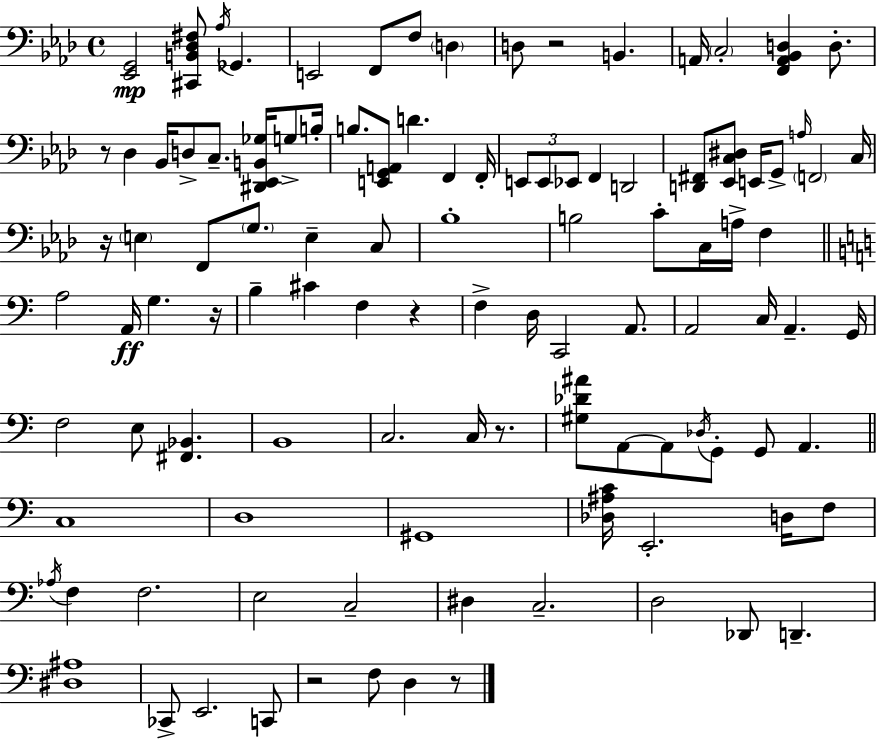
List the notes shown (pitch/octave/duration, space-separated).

[Eb2,G2]/h [C#2,B2,Db3,F#3]/e {Ab3/s} Gb2/q. E2/h F2/e F3/e D3/q D3/e R/h B2/q. A2/s C3/h [F2,A2,Bb2,D3]/q D3/e. R/e Db3/q Bb2/s D3/e C3/e. [D#2,Eb2,B2,Gb3]/s G3/e B3/s B3/e. [E2,G2,A2]/e D4/q. F2/q F2/s 3(E2/e E2/e Eb2/e) F2/q D2/h [D2,F#2]/e [Eb2,C3,D#3]/e E2/s G2/e {A3/s} F2/h C3/s R/s E3/q F2/e G3/e. E3/q C3/e Bb3/w B3/h C4/e C3/s A3/s F3/q A3/h A2/s G3/q. R/s B3/q C#4/q F3/q R/q F3/q D3/s C2/h A2/e. A2/h C3/s A2/q. G2/s F3/h E3/e [F#2,Bb2]/q. B2/w C3/h. C3/s R/e. [G#3,Db4,A#4]/e A2/e A2/e {Db3/s} G2/e G2/e A2/q. C3/w D3/w G#2/w [Db3,A#3,C4]/s E2/h. D3/s F3/e {Ab3/s} F3/q F3/h. E3/h C3/h D#3/q C3/h. D3/h Db2/e D2/q. [D#3,A#3]/w Cb2/e E2/h. C2/e R/h F3/e D3/q R/e